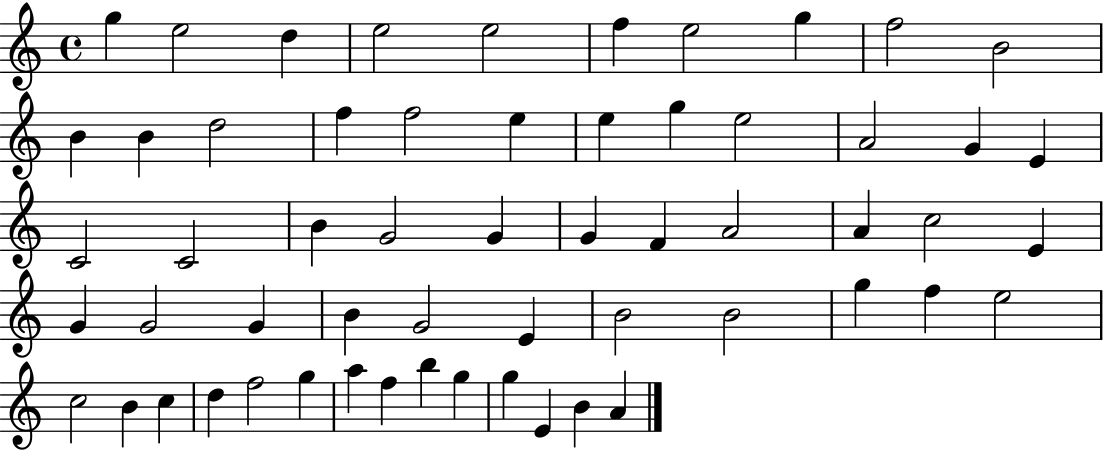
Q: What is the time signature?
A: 4/4